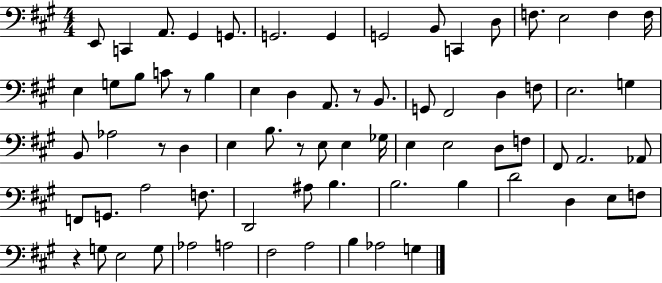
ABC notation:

X:1
T:
M:4/4
L:1/8
K:A clef=bass
E,, =C,,2 A,,3/2 G,,2 =G,,3/2 | =G,,6 =G,,2 | =G,,4 B,, =C,,2 D, | =F,3/2 E,4 =F,2 =F,/2 |
E,2 =G, B, =C z B,2 | E,2 D,2 A,,3/2 z B,,3/2 | =G,, F,,4 D,2 =F, | E,6 =G,2 |
B,, _A,4 z D,2 | E,2 B,3/2 z E, E,2 _G,/2 | E,2 E,4 D, =F, | F,, A,,6 _A,, |
=F,, =G,,3/2 A,4 =F,3/2 | D,,4 ^A, B,3 | B,6 B,2 | D4 D,2 E, =F, |
z2 =G, E,4 =G, | _A,4 =A,4 | F,4 A,4 | B,2 _A,4 =G,2 |]